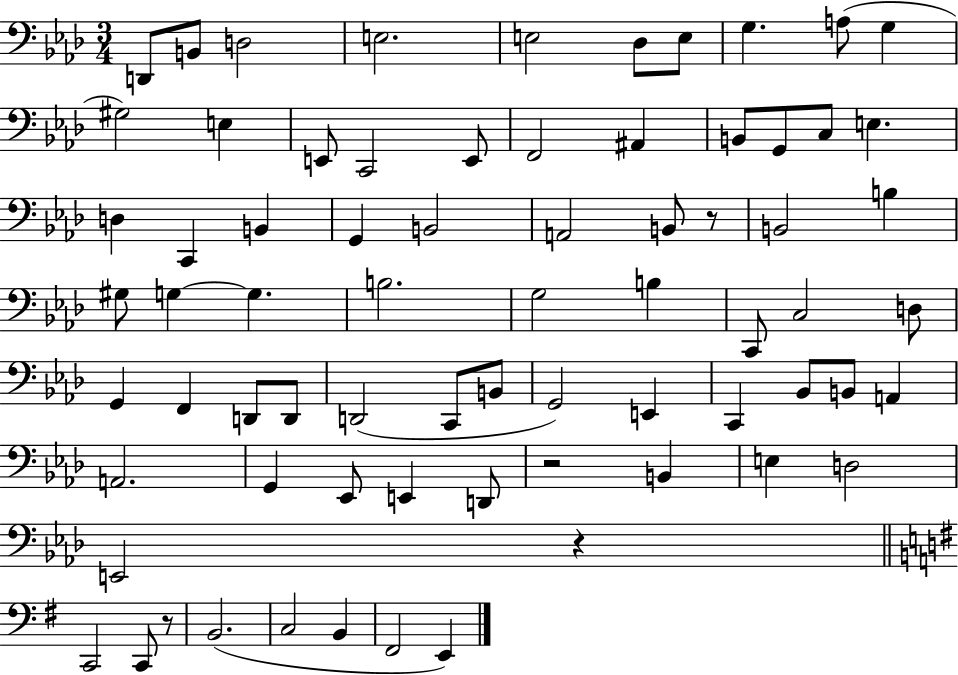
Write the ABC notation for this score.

X:1
T:
M:3/4
L:1/8
K:Ab clef=bass
=D,, =B,, =D,4 | =E,6 | =E,4 D, =E, | G,3 (=A, G,2 |
^G,4) =E,2 | =E,, C,,4 =E,, | F,,4 ^A,,2 | =B,, G,, C, =E,3 |
=D,2 C,,2 =B,,2 | G,,2 =B,,4 | =A,,4 =B,, z | =B,,4 =B,2 |
^G, =G,2- =G,3 | =B,6 | G,4 =B,2 | C,, C,4 =D, |
G,,2 F,,2 =D,, =D,, | (=D,,4 C,, =B,, | G,,4) =E,,2 | C,,2 B,, =B,, =A,,2 |
=A,,6 | G,,2 E,, =E,,2 =D,, | z4 =B,,2 | =E,2 =D,4 |
=E,,4 z2 ||
K:G clef=bass
C,,4 C,, z | (B,,6 | C,4 B,,2 | F,,4 E,,2) |]